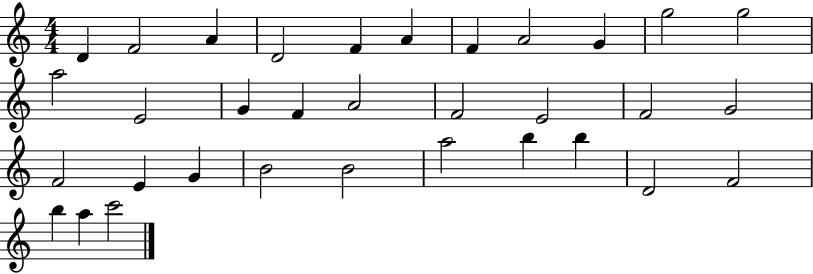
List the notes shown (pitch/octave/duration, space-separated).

D4/q F4/h A4/q D4/h F4/q A4/q F4/q A4/h G4/q G5/h G5/h A5/h E4/h G4/q F4/q A4/h F4/h E4/h F4/h G4/h F4/h E4/q G4/q B4/h B4/h A5/h B5/q B5/q D4/h F4/h B5/q A5/q C6/h